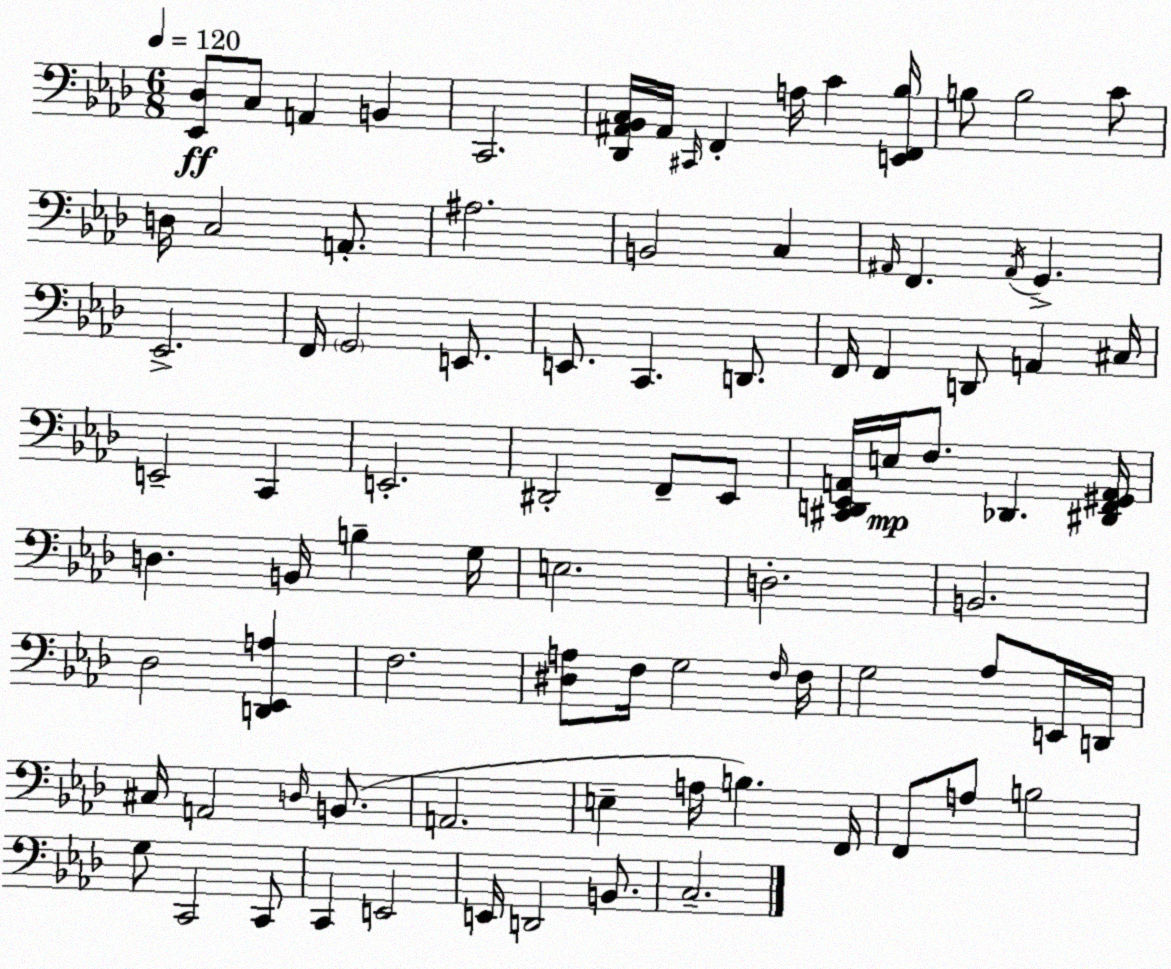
X:1
T:
M:6/8
L:1/8
Q:1/4=120
K:Fm clef=bass
!ff![E,,D,] C, =A,,2 =B,,2 | C,,6 | [D,,^A,,B,,C,]/2 ^A,,/2 {^C,,/2} .F,,2 =A,/2 =C2 [=E,,F,,B,]/2 | =B, =B,4 C |
=D,/2 C,4 .=A,,3/2 | ^A,6 | =B,,4 C,2 | {^A,,/2} F,,3 {/^A,,/2} !accent!G,,3 |
!accent!E,,6 | F,,/2 G,,4 =E,,3/2 | =E,,3/2 C,,3 =D,,3/2 | F,,/2 F,,2 =D,, =A,,2 ^C,/2 |
!tenuto!=E,,4 C,,2 | .=E,,6 | .^D,,4 !tenuto!F,, E,, | [^C,,=D,,E,,=A,,]/2 !mp!=E,/2 F,3/2 _D,,3 [^D,,F,,^G,,=A,,]/2 |
=D,3 =B,,/2 !tenuto!=B,2 G,/2 | =E,6 | .=D,6 | =B,,6 |
D,4 [=D,,E,,=A,]2 | F,6 | [^D,=A,] F,/2 G,4 {F,/2} F,/2 | G,4 A, =E,,/2 =D,,/2 |
^C,/2 =A,,4 {=D,/2} (=B,,3/2 | =A,,6 | !tenuto!=E,2 =A,/2 =B,3) F,,/2 | F,, =A, =B,4 |
G, C,,4 C,, | C,,2 =E,,4 | =E,,/2 =D,,4 =B,,3/2 | !tenuto!C,6 |]